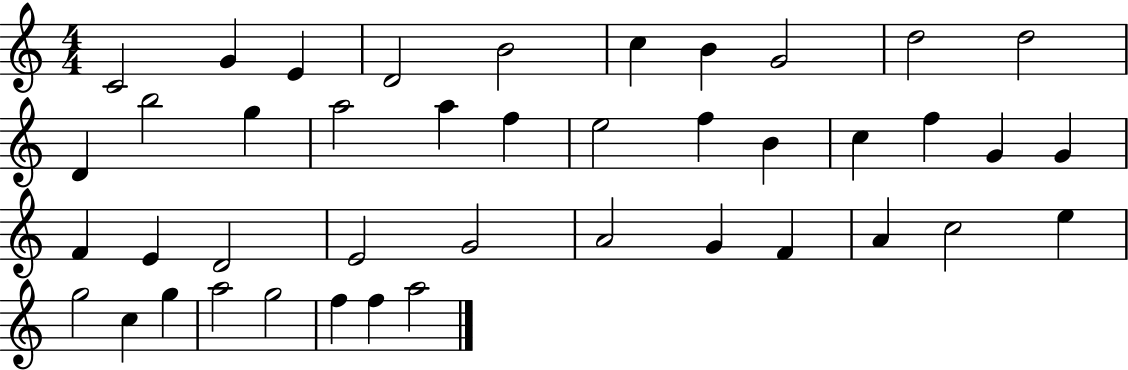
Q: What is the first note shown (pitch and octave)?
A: C4